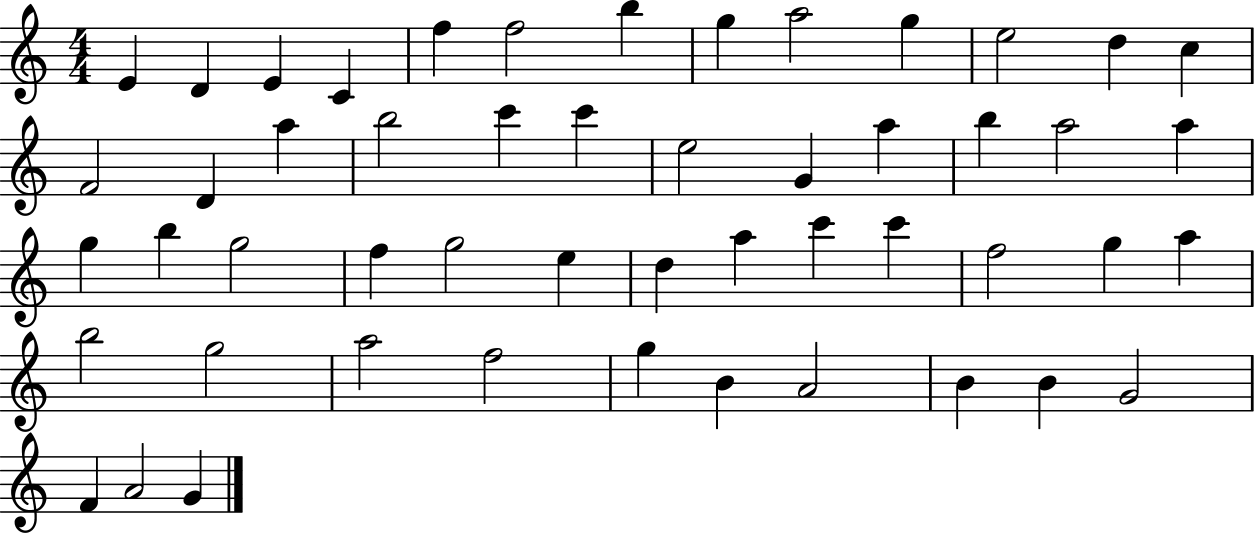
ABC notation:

X:1
T:
M:4/4
L:1/8
K:C
E2 D2 E2 C2 | f2 f4 b2 | g2 a4 g2 | e4 d2 c2 |
F4 D2 a2 | b4 c'2 c'2 | e4 G2 a2 | b2 a4 a2 |
g2 b2 g4 | f2 g4 e2 | d2 a2 c'2 c'2 | f4 g2 a2 |
b4 g4 | a4 f4 | g2 B2 A4 | B2 B2 G4 |
F2 A4 G2 |]